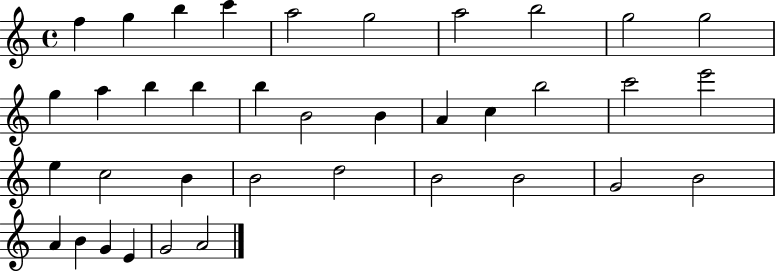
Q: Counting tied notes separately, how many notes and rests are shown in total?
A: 37